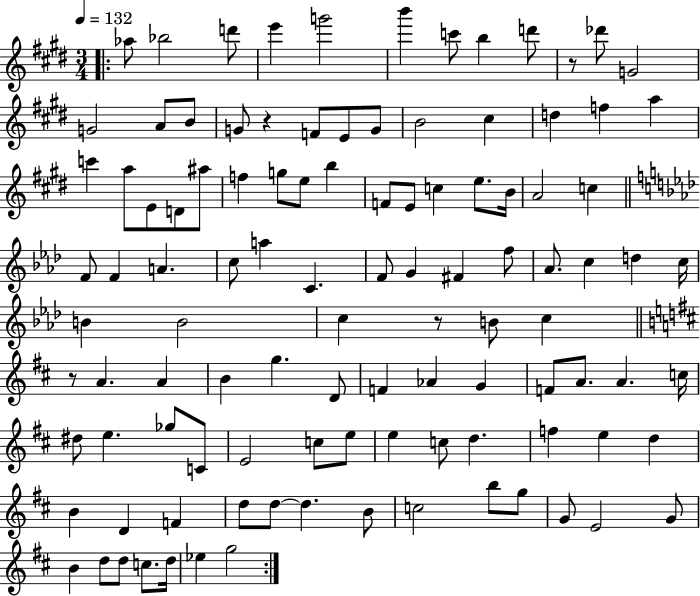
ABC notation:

X:1
T:
M:3/4
L:1/8
Q:1/4=132
K:E
|: _a _b4 =d' | e'2 =g'4 | b'2 =c' b2 =d' | z _d' =G4 |
=G4 A B | =G z2 =F E =G | B4 c2 | =d2 =f2 a2 |
=c'2 a E =D ^a | =f2 =g e b2 | =F E =c2 e3/2 B/2 | A4 =c2 ||
K:Fm
F F2 =A3 | c =a2 C3 | F G2 ^F2 =f | A3/2 c2 =d2 c/2 |
=B2 =B4 | c2 z =B c2 ||
K:D
z A3 A2 | B2 g3 D | =F2 _A2 G2 | =F A3/2 A3 =c/2 |
^d e3 _g =C | E4 =c e | e2 =c d3 | =f2 e2 d2 |
B2 D2 =F2 | d d- d3 B | =c4 b g | G E4 G |
B2 d d =c3/2 d/2 | _e2 g4 :|